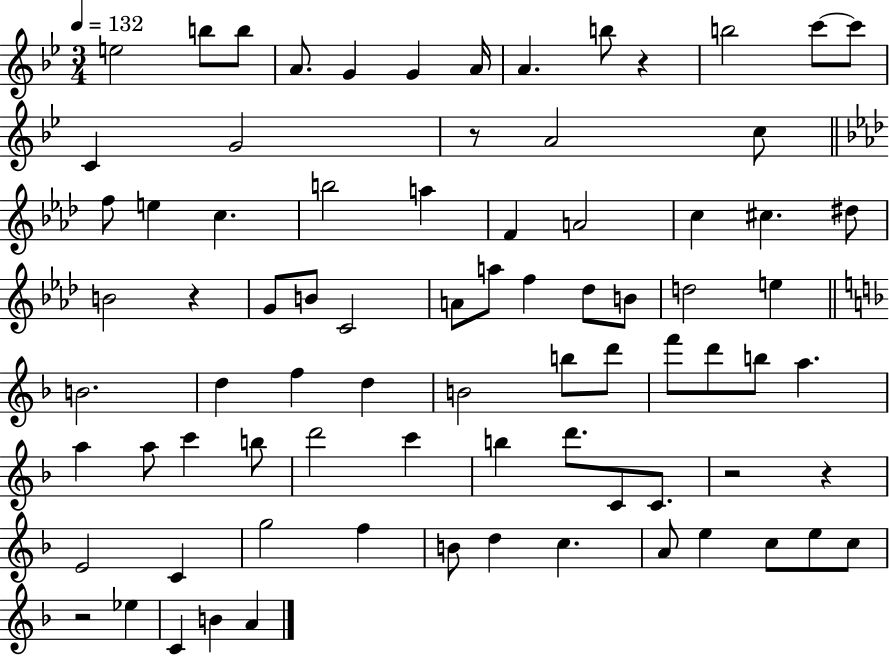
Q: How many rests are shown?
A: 6